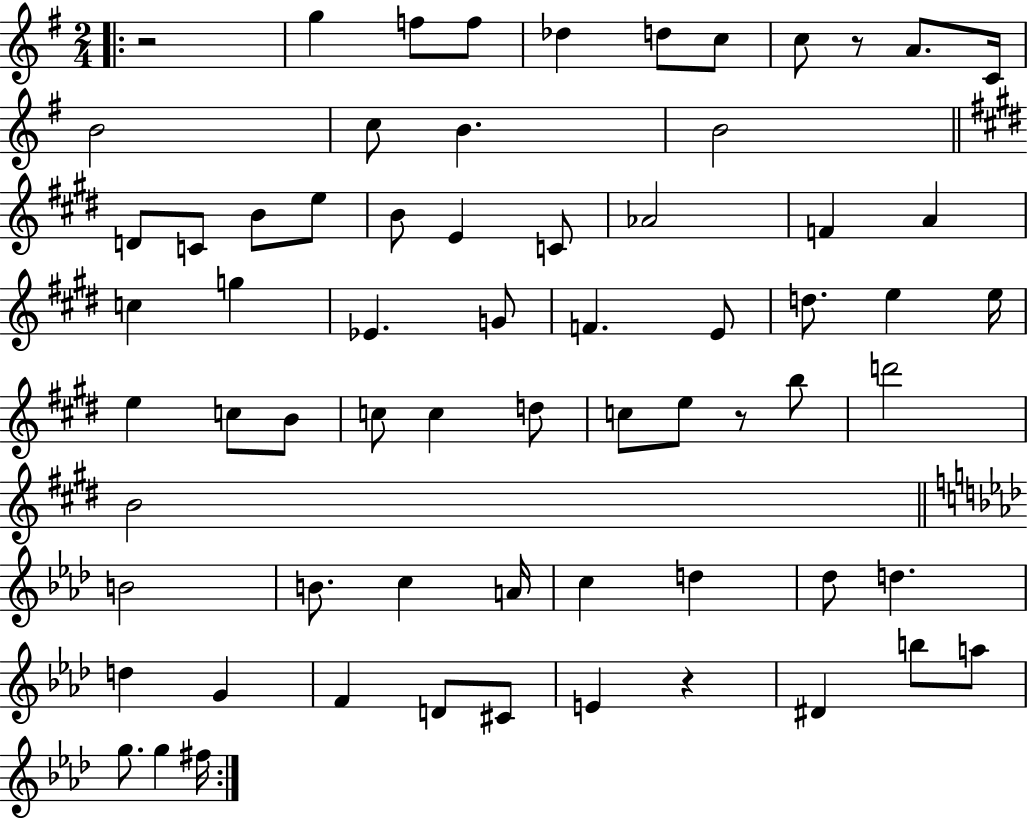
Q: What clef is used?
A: treble